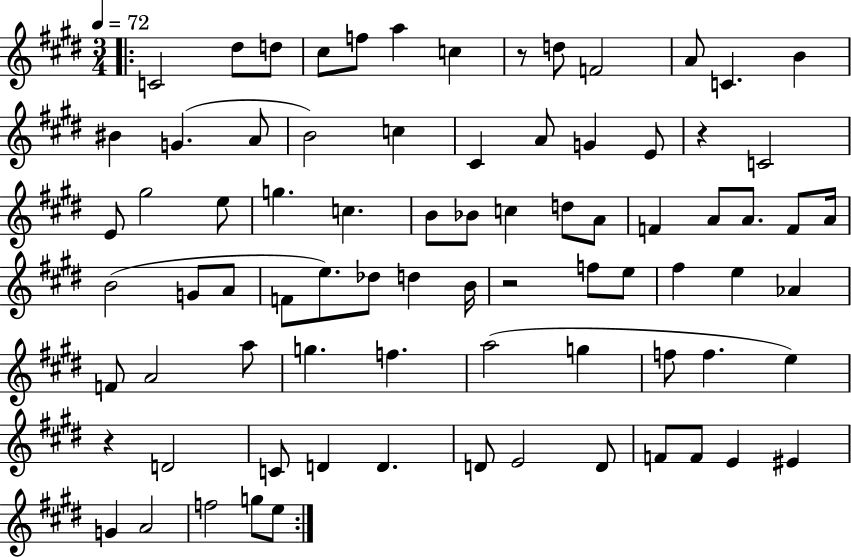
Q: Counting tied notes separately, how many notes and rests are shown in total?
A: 80